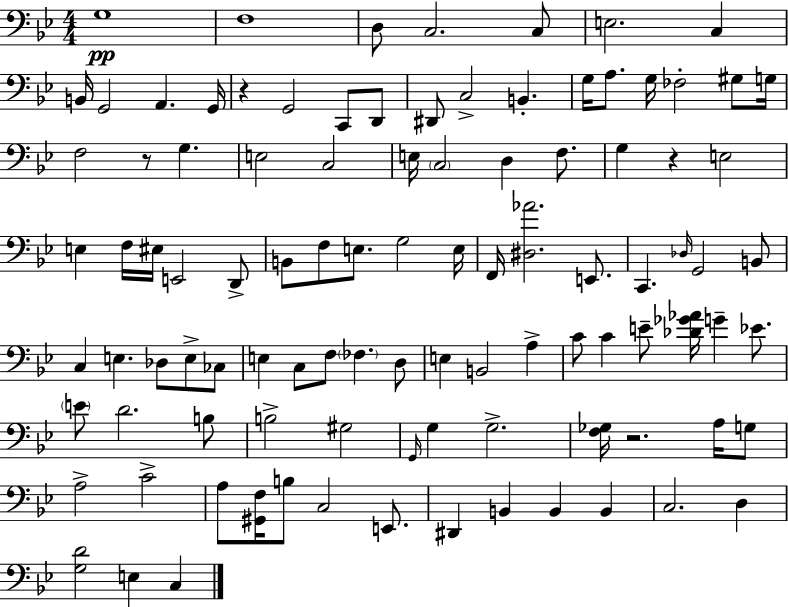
X:1
T:
M:4/4
L:1/8
K:Gm clef=bass
!pp!G,8 | F,8 | D, C,6 C, | =E,6 C,2 |
=B,,/2 G,,4 A,,3 G,,/2 | z2 G,,4 C,, D,, | ^D,, !accent!C,4 .=B,,3 | G,/2 A,3/2 G,/2 ._F,4 ^G, =G,/2 |
F,4 z G,3 | =E,4 C,4 | =E,/2 C,4 D,2 F,3/2 | G,2 z2 =E,4 |
=E,2 F,/2 ^E,/2 =E,,4 !accent!D,, | =B,, F, =E,3/2 G,4 =E,/2 | F,,/2 [^D,_A]6 =E,,3/2 | C,,3 {_D,/2} G,,4 =B,, |
C,2 =E,3 _D, !accent!=E, _C, | =E,2 C, F, _F,3 D, | =E,2 =B,,4 !accent!A,2 | C C2 !tenuto!=E [_D_G_A]/2 !tenuto!=G2 _E3/2 |
=E D6 =B, | !accent!=B,4 ^G,4 | {G,,/2} G,2 !accent!G,6 | [F,_G,]/2 z6 A,/2 =G, |
!accent!A,4 !accent!C4 | A, [^G,,F,]/2 =B, C,4 =E,,3/2 | ^D,,2 =B,,2 =B,,2 =B,,2 | C,6 D,2 |
[G,D]4 =E,2 C,2 |]